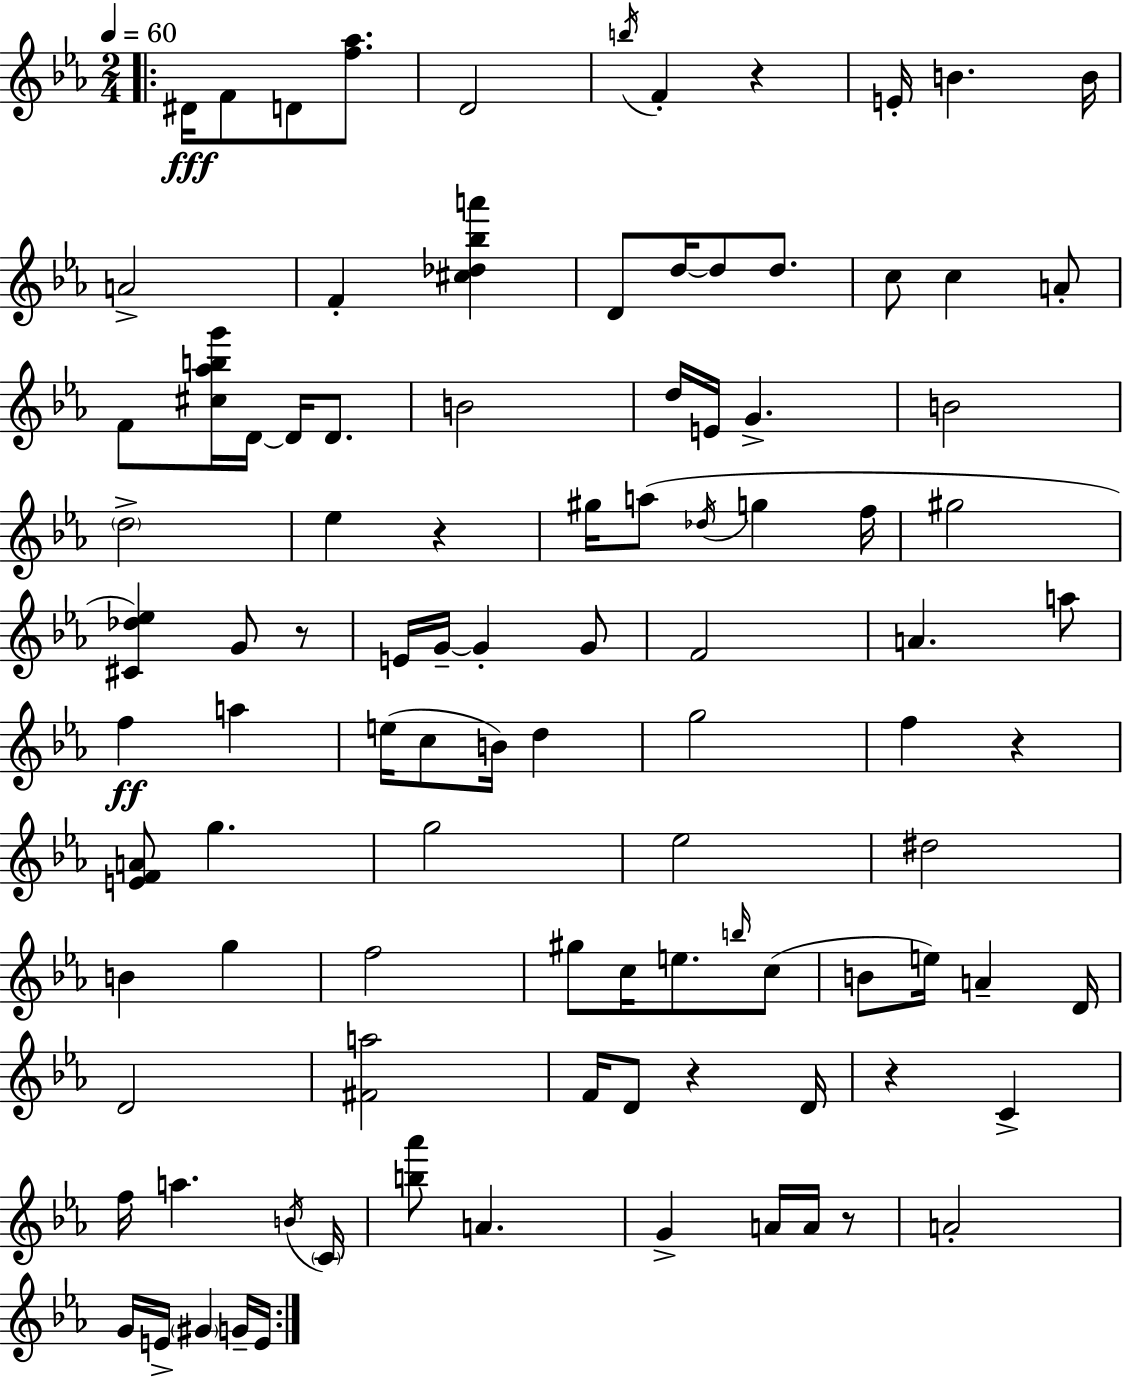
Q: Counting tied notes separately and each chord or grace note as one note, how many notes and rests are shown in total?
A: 100